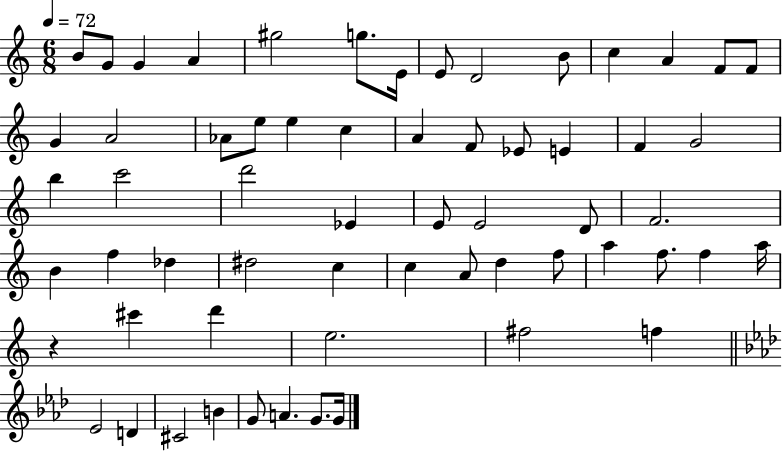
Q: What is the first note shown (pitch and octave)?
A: B4